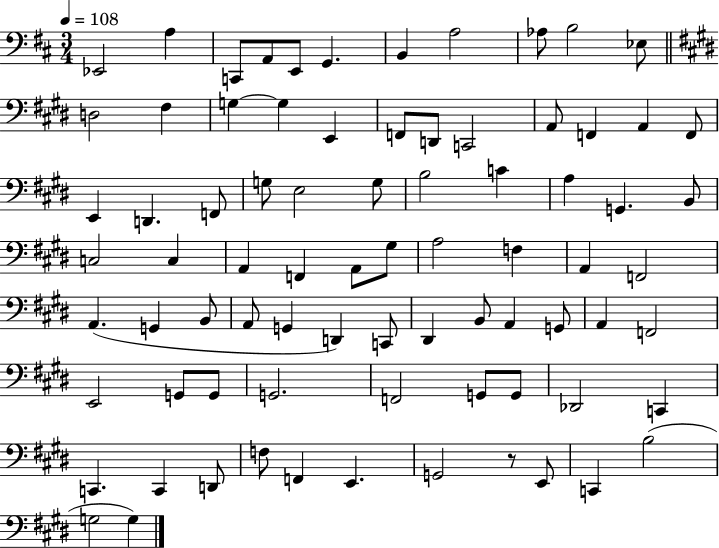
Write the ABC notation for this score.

X:1
T:
M:3/4
L:1/8
Q:1/4=108
K:D clef=bass
_E,,4 A,2 | =C,, A,, E,, G,,3 | B,,2 A,4 | _A, B,4 _E, ||
K:E clef=bass
=D,4 F,2 | =G,2- =G,2 E,,2 | =F,, =D,, =C,,4 | A,, =F,,2 A,,2 =F,, |
E,,2 =D,,3 =F,, | =G, E,4 =G, | B,4 =C2 | A,2 =G,,3 B,, |
=C,4 =C,2 | A,,2 =F,,2 A,, G, | A,4 =F,2 | A,,2 =F,,4 |
(A,,3 =G,,2 B,, | A,, =G,,2 =D,,2) =C,, | D,,2 B,, A,,2 =G,, | A,,2 =F,,4 |
E,,4 =G,, =G,, | =G,,6 | =F,,4 =G,, =G,, | _D,,4 =C,,2 |
=C,,3 =C,,2 =D,, | =F, =F,,2 E,,3 | =G,,4 z E,, | =C,,2 (B,4 |
=G,4 =G,2) |]